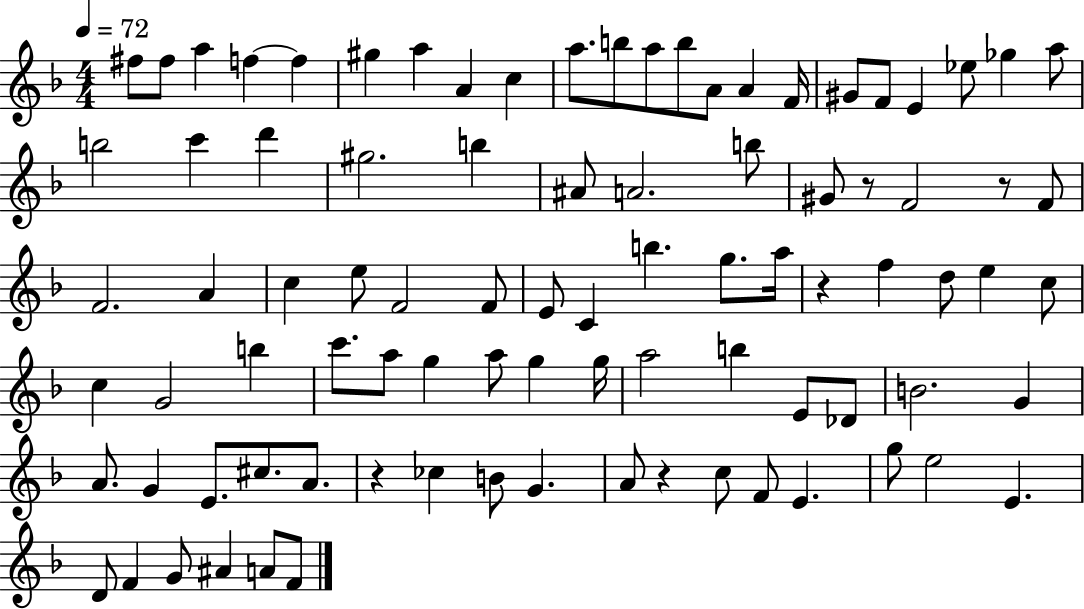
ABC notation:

X:1
T:
M:4/4
L:1/8
Q:1/4=72
K:F
^f ^f a2 =f2- =f2 | ^g2 a2 A2 c2 | a3/2 =b a =b A A2 F/2 | ^G F E2 _e _g2 a |
=b4 c'2 d'2 | ^g6 =b2 | ^A =A6 =b | ^G z F4 z F |
F6 A2 | c2 e F4 F | E C2 =b3 g3/2 a/2 | z2 f2 d e2 c |
c2 G4 =b2 | c'3/2 a g2 a g2 g/2 | a4 =b2 E _D | =B6 G2 |
A3/2 G2 E3/2 ^c3/2 A3/2 | z2 _c2 =B G3 | A z2 c F E3 | g e4 E3 |
D F2 G ^A2 =A F |]